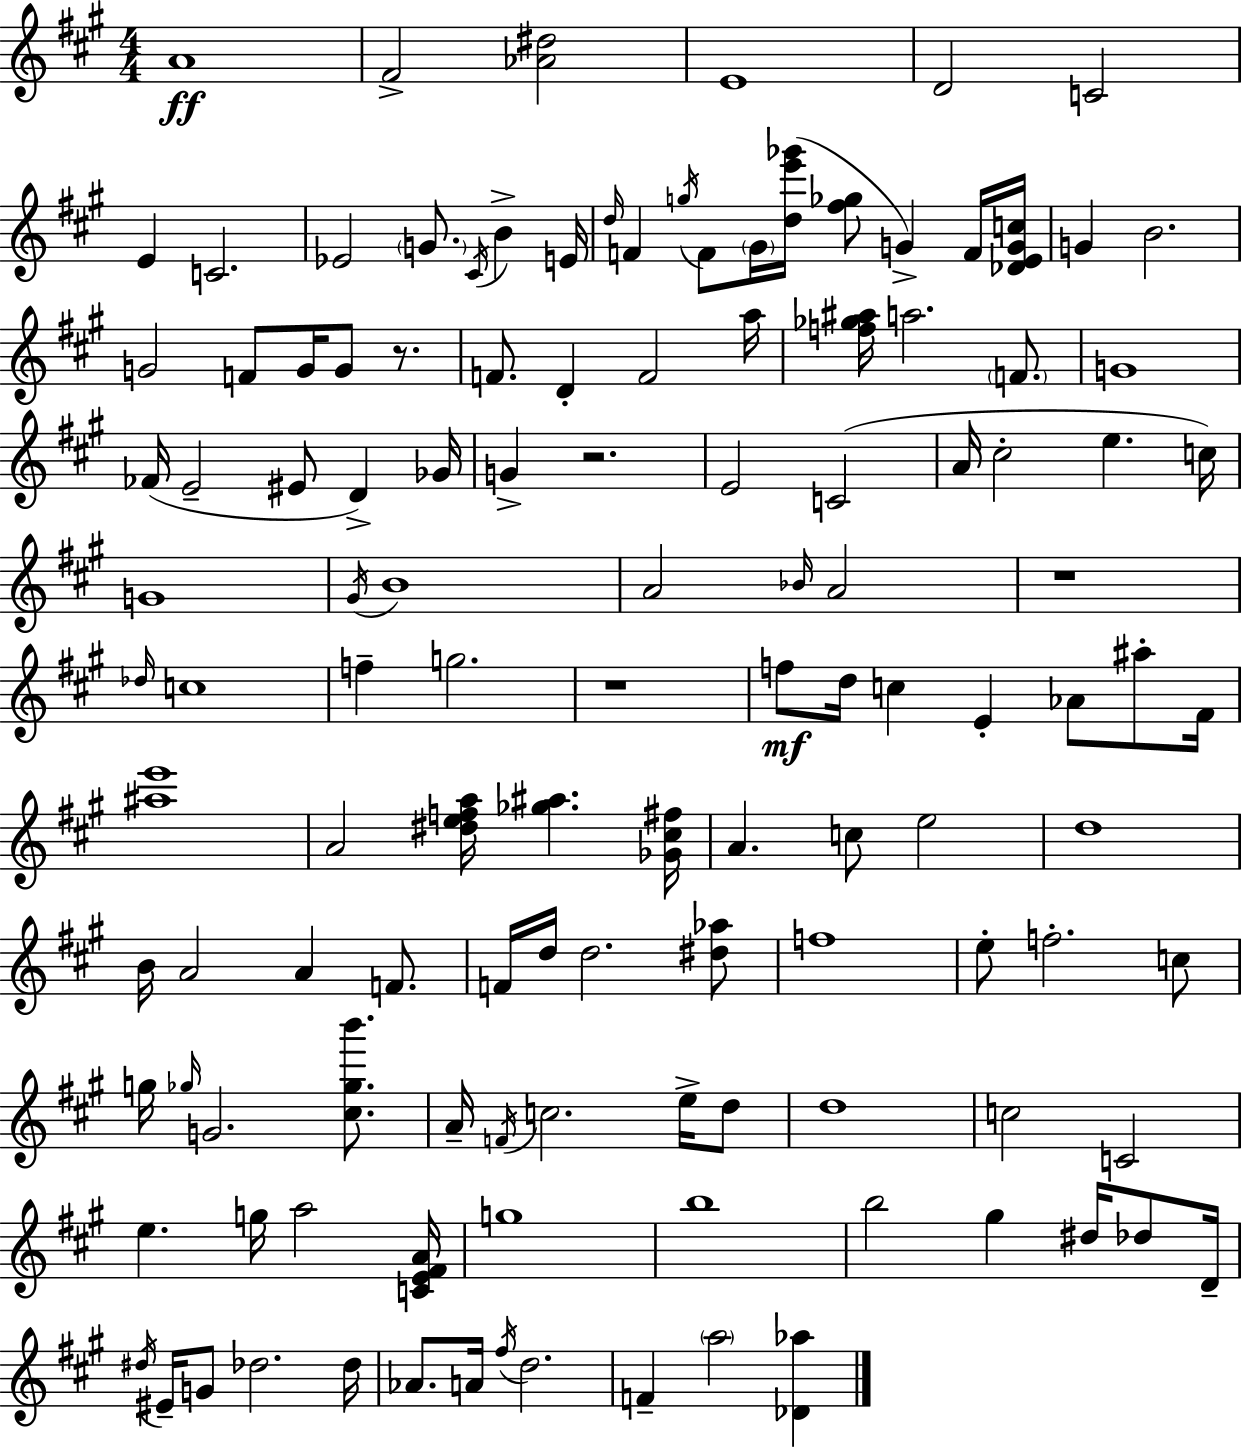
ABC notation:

X:1
T:
M:4/4
L:1/8
K:A
!ff!A8 | !accent!F4 [_A^d]4 | E8 | D4 =C4 |
E2 =C6 | _E4 =G3/2 {/C/2} !accent!B2 =E/2 | {d/2} =F2 {/=g/2} =F ^G/2 ([de'_g']/2 [^f_g] !accent!=G2) =F/2 [_DE=G=c]/2 | =G2 B6 |
=G4 =F =G/2 =G z3/2 | =F3/2 .D2 =F4 a/2 | [=f_g^a]/2 =a6 =F3/2 | =G8 |
(_F/2 !tenuto!E4 ^E !accent!D2) _G/2 | !accent!=G2 z6 | E4 (=C4 | A/2 .c4 e3 =c/2) |
=G8 | {/G/2} B8 | A4 {_B/2} A4 | z8 |
{_d/2} =c8 | !tenuto!=f2 =g6 | z8 | !mf!=f d/2 =c2 .E2 _A .^a ^F/2 |
[^ae']8 | A4 [^de=fa]/2 [_g^a]3 [_Gc^f]/2 | A3 =c e4 | d8 |
B/2 A4 A2 =F3/2 | =F/2 d/2 d6 [^d_a] | =f8 | .e .=f6 =c |
=g/2 {_g/2} =G6 [c_gb']3/2 | !tenuto!A/2 {/=F/2} =c6 !accent!e/2 d | d8 | =c4 =C4 |
e3 =g/2 a4 [=CEFA]/2 | =g8 | b8 | b4 g2 ^d/2 _d !tenuto!=D/2 |
{/^d/2} !tenuto!^E/2 =G _d6 _d/2 | _A3/2 =A/2 {/f/2} d6 | !tenuto!=F2 a4 [_D_a]2 |]